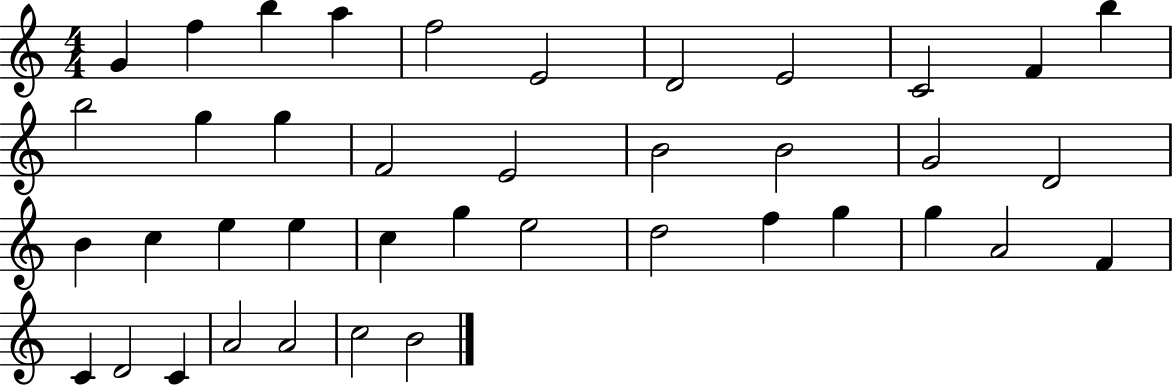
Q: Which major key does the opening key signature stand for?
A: C major